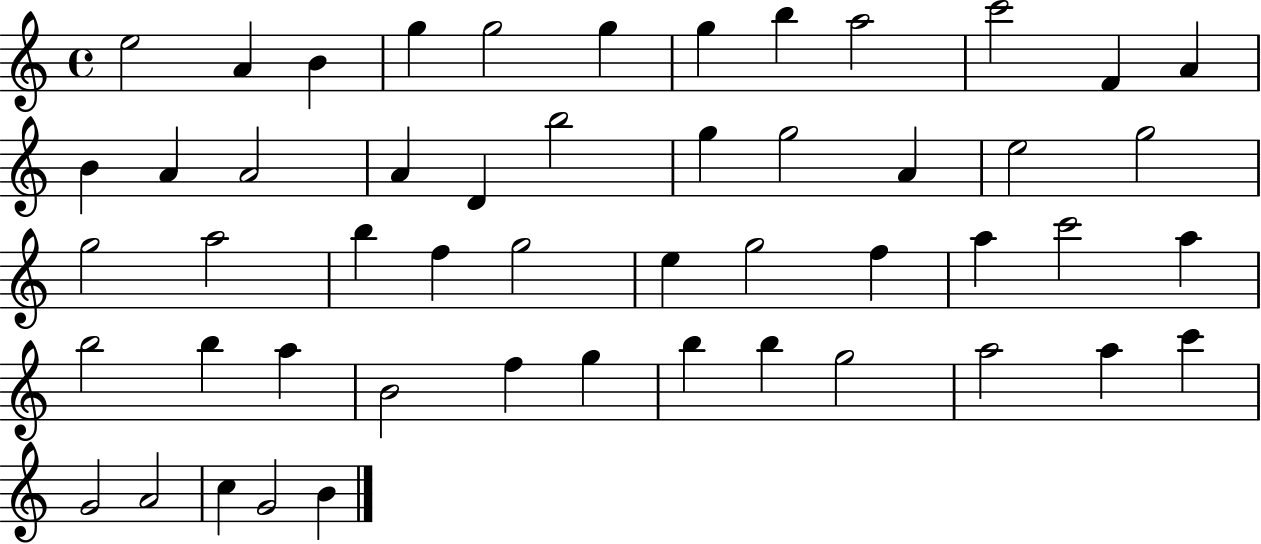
{
  \clef treble
  \time 4/4
  \defaultTimeSignature
  \key c \major
  e''2 a'4 b'4 | g''4 g''2 g''4 | g''4 b''4 a''2 | c'''2 f'4 a'4 | \break b'4 a'4 a'2 | a'4 d'4 b''2 | g''4 g''2 a'4 | e''2 g''2 | \break g''2 a''2 | b''4 f''4 g''2 | e''4 g''2 f''4 | a''4 c'''2 a''4 | \break b''2 b''4 a''4 | b'2 f''4 g''4 | b''4 b''4 g''2 | a''2 a''4 c'''4 | \break g'2 a'2 | c''4 g'2 b'4 | \bar "|."
}